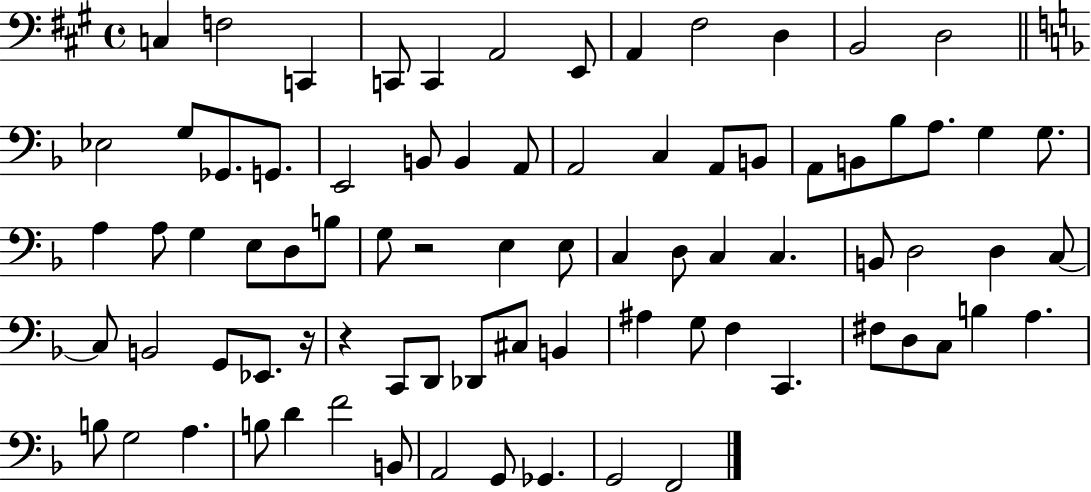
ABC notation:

X:1
T:
M:C
L:1/8
K:A clef=bass
=C,2 =F,4 =C,,2 | =C,, =C,,2 A,,4 E,, | A,,2 F,4 D,2 | B,,4 D,4 ||
K:F clef=bass
_E,4 G, _G,,3/2 =G,,3/2 | E,,4 =B,, =B,,2 A,, | A,,4 C,2 A,, =B,, | A,, =B,, _B, A,3/2 G,2 G,3/2 |
A,2 A, G,2 E, D, =B, | G, z4 E,2 E, | C,2 D, C,2 C,3 | =B,, D,4 D,2 C,- |
C, =B,,4 G,, _E,,3/2 z/2 | z2 C,, D,, _D,, ^C, =B,,2 | ^A,2 G, F,2 C,,3 | ^F, D, C, =B,2 A,3 |
=B, G,4 A,3 | =B, D2 F4 =B,, | A,,4 G,, _G,,3 | G,,4 F,,4 |]